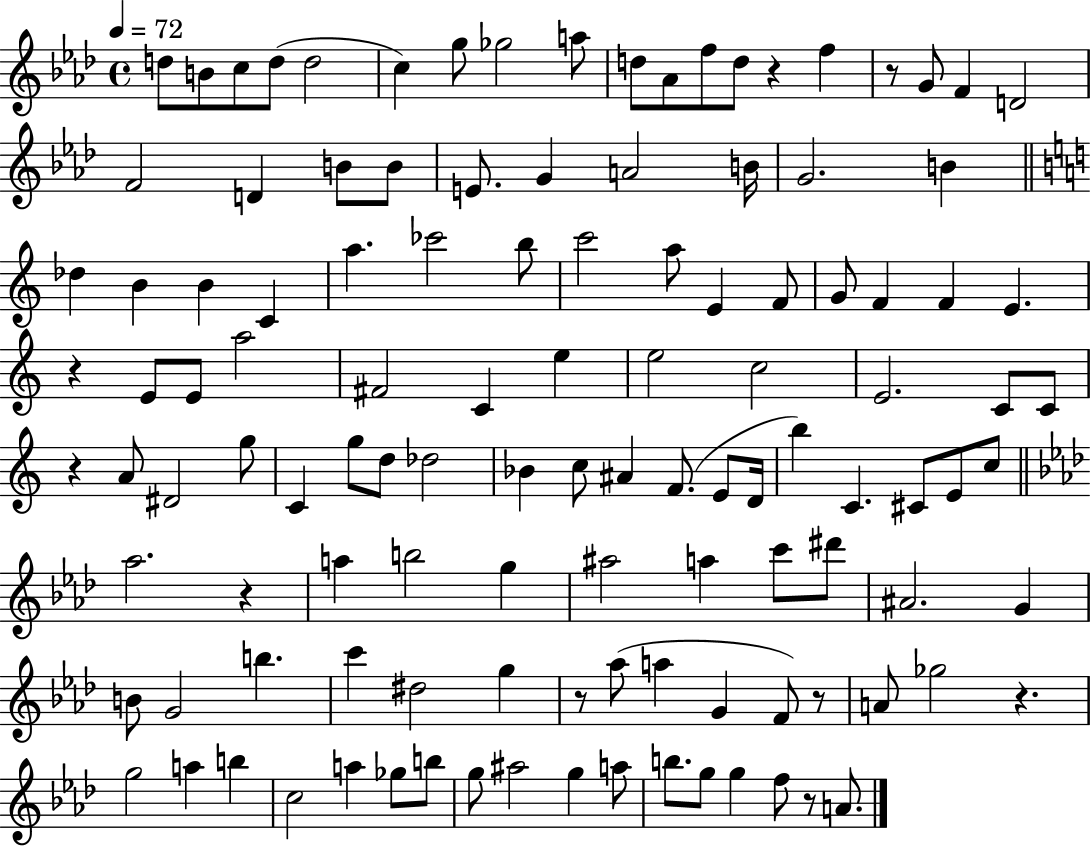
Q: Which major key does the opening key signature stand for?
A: Ab major